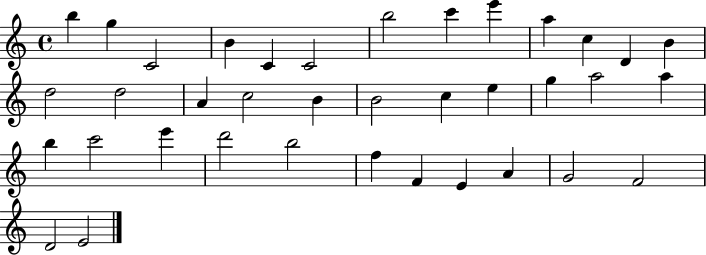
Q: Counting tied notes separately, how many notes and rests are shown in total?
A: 37